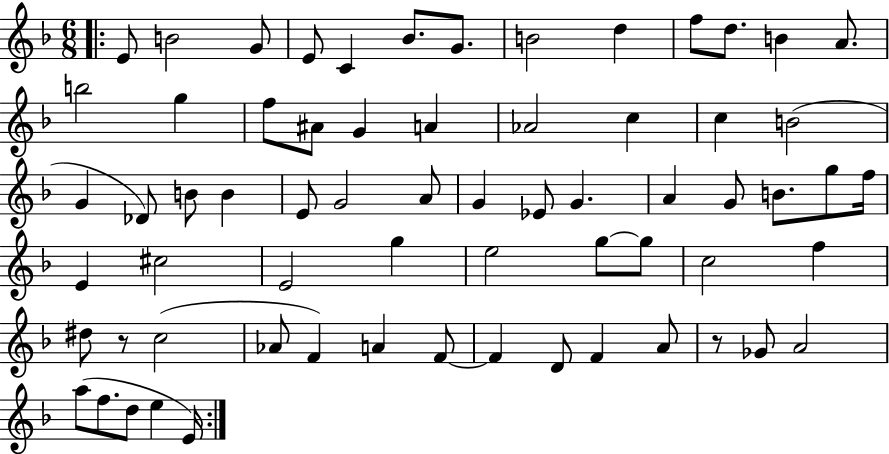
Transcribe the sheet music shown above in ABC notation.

X:1
T:
M:6/8
L:1/8
K:F
|: E =B4 G | E C2 B3/2 G3/2 | =B4 d2 | f d3/2 =B2 A3/2 |
=b4 g2 | f ^A G2 =A2 | _A4 c2 | c2 (=B4 |
G2 _D) =B =B2 | E G4 A | G2 _E G3 | A2 G =B3/2 g f/2 |
E2 ^c4 | E4 g2 | e4 g- g | c4 f2 |
^d z (c4 | _A F2) =A2 F- | F2 D F2 A | z _G A4 |
(a f3/2 d e2 E/2) :|